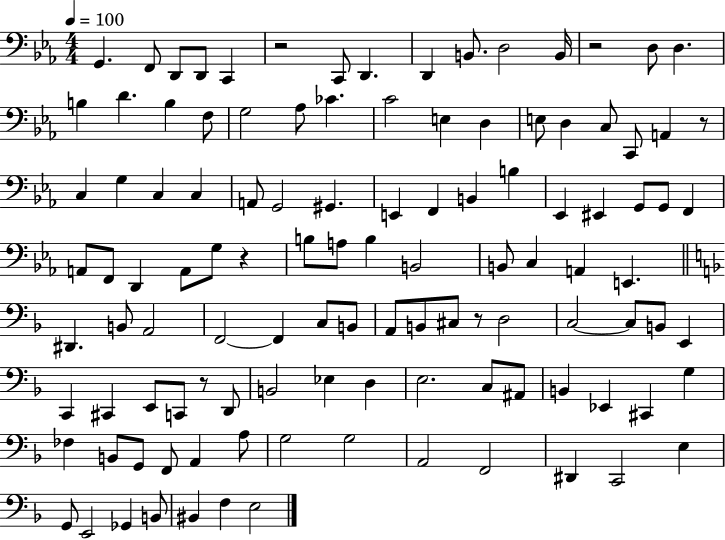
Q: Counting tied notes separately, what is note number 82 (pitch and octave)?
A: C3